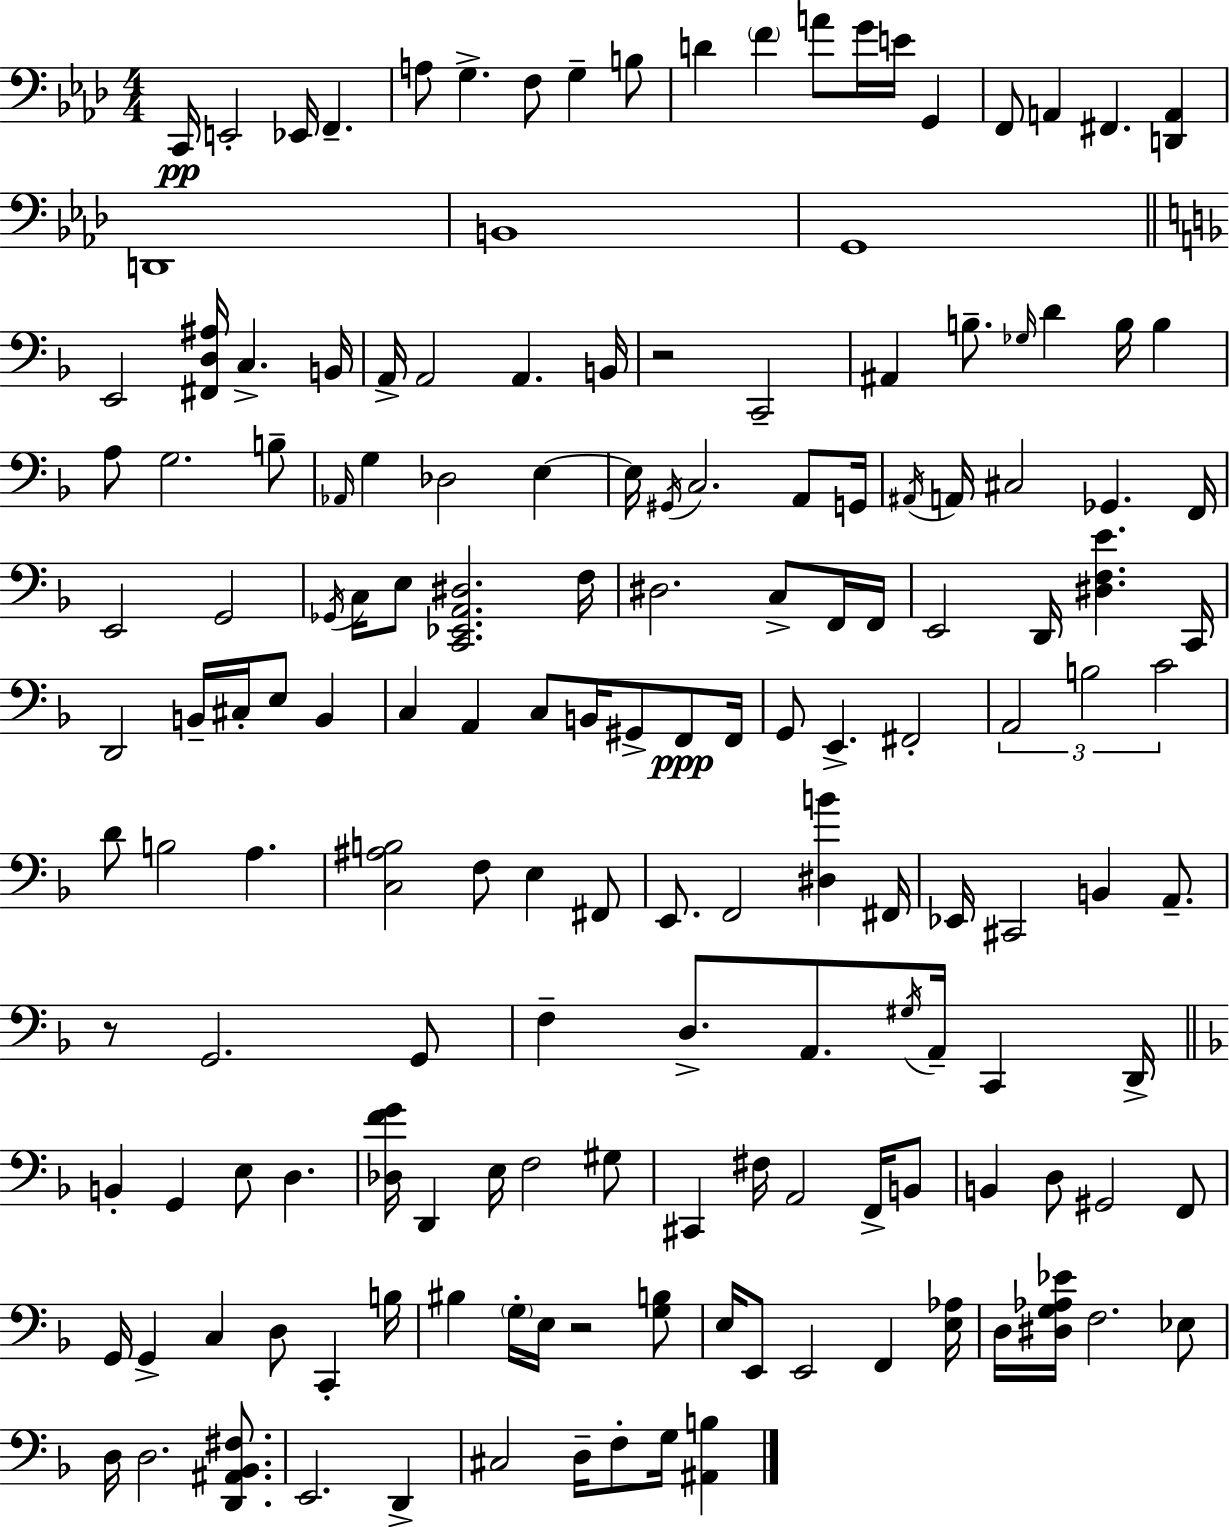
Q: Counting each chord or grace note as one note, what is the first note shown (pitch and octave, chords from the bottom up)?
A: C2